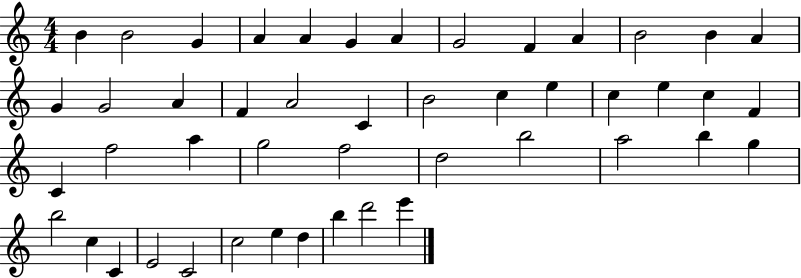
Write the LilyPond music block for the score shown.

{
  \clef treble
  \numericTimeSignature
  \time 4/4
  \key c \major
  b'4 b'2 g'4 | a'4 a'4 g'4 a'4 | g'2 f'4 a'4 | b'2 b'4 a'4 | \break g'4 g'2 a'4 | f'4 a'2 c'4 | b'2 c''4 e''4 | c''4 e''4 c''4 f'4 | \break c'4 f''2 a''4 | g''2 f''2 | d''2 b''2 | a''2 b''4 g''4 | \break b''2 c''4 c'4 | e'2 c'2 | c''2 e''4 d''4 | b''4 d'''2 e'''4 | \break \bar "|."
}